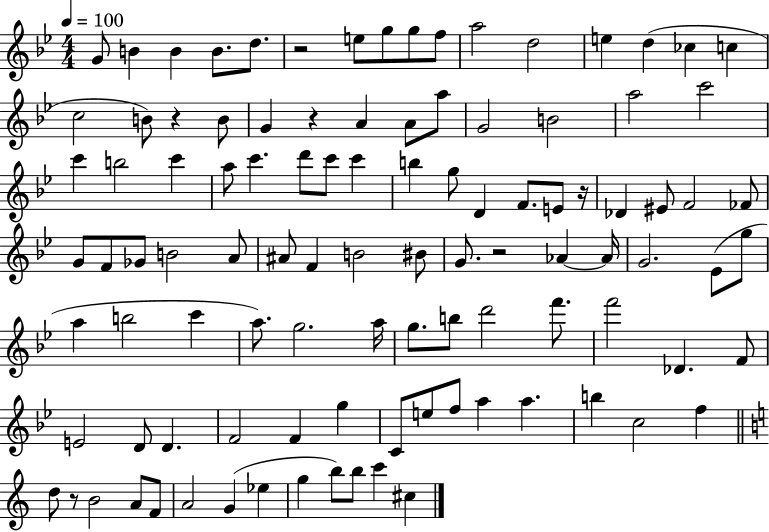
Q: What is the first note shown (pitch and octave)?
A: G4